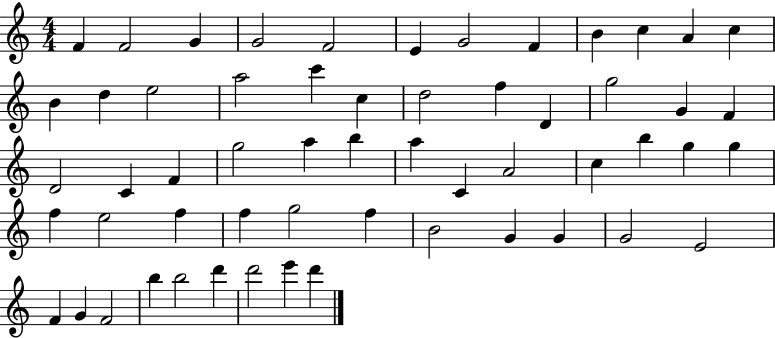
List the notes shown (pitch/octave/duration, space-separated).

F4/q F4/h G4/q G4/h F4/h E4/q G4/h F4/q B4/q C5/q A4/q C5/q B4/q D5/q E5/h A5/h C6/q C5/q D5/h F5/q D4/q G5/h G4/q F4/q D4/h C4/q F4/q G5/h A5/q B5/q A5/q C4/q A4/h C5/q B5/q G5/q G5/q F5/q E5/h F5/q F5/q G5/h F5/q B4/h G4/q G4/q G4/h E4/h F4/q G4/q F4/h B5/q B5/h D6/q D6/h E6/q D6/q